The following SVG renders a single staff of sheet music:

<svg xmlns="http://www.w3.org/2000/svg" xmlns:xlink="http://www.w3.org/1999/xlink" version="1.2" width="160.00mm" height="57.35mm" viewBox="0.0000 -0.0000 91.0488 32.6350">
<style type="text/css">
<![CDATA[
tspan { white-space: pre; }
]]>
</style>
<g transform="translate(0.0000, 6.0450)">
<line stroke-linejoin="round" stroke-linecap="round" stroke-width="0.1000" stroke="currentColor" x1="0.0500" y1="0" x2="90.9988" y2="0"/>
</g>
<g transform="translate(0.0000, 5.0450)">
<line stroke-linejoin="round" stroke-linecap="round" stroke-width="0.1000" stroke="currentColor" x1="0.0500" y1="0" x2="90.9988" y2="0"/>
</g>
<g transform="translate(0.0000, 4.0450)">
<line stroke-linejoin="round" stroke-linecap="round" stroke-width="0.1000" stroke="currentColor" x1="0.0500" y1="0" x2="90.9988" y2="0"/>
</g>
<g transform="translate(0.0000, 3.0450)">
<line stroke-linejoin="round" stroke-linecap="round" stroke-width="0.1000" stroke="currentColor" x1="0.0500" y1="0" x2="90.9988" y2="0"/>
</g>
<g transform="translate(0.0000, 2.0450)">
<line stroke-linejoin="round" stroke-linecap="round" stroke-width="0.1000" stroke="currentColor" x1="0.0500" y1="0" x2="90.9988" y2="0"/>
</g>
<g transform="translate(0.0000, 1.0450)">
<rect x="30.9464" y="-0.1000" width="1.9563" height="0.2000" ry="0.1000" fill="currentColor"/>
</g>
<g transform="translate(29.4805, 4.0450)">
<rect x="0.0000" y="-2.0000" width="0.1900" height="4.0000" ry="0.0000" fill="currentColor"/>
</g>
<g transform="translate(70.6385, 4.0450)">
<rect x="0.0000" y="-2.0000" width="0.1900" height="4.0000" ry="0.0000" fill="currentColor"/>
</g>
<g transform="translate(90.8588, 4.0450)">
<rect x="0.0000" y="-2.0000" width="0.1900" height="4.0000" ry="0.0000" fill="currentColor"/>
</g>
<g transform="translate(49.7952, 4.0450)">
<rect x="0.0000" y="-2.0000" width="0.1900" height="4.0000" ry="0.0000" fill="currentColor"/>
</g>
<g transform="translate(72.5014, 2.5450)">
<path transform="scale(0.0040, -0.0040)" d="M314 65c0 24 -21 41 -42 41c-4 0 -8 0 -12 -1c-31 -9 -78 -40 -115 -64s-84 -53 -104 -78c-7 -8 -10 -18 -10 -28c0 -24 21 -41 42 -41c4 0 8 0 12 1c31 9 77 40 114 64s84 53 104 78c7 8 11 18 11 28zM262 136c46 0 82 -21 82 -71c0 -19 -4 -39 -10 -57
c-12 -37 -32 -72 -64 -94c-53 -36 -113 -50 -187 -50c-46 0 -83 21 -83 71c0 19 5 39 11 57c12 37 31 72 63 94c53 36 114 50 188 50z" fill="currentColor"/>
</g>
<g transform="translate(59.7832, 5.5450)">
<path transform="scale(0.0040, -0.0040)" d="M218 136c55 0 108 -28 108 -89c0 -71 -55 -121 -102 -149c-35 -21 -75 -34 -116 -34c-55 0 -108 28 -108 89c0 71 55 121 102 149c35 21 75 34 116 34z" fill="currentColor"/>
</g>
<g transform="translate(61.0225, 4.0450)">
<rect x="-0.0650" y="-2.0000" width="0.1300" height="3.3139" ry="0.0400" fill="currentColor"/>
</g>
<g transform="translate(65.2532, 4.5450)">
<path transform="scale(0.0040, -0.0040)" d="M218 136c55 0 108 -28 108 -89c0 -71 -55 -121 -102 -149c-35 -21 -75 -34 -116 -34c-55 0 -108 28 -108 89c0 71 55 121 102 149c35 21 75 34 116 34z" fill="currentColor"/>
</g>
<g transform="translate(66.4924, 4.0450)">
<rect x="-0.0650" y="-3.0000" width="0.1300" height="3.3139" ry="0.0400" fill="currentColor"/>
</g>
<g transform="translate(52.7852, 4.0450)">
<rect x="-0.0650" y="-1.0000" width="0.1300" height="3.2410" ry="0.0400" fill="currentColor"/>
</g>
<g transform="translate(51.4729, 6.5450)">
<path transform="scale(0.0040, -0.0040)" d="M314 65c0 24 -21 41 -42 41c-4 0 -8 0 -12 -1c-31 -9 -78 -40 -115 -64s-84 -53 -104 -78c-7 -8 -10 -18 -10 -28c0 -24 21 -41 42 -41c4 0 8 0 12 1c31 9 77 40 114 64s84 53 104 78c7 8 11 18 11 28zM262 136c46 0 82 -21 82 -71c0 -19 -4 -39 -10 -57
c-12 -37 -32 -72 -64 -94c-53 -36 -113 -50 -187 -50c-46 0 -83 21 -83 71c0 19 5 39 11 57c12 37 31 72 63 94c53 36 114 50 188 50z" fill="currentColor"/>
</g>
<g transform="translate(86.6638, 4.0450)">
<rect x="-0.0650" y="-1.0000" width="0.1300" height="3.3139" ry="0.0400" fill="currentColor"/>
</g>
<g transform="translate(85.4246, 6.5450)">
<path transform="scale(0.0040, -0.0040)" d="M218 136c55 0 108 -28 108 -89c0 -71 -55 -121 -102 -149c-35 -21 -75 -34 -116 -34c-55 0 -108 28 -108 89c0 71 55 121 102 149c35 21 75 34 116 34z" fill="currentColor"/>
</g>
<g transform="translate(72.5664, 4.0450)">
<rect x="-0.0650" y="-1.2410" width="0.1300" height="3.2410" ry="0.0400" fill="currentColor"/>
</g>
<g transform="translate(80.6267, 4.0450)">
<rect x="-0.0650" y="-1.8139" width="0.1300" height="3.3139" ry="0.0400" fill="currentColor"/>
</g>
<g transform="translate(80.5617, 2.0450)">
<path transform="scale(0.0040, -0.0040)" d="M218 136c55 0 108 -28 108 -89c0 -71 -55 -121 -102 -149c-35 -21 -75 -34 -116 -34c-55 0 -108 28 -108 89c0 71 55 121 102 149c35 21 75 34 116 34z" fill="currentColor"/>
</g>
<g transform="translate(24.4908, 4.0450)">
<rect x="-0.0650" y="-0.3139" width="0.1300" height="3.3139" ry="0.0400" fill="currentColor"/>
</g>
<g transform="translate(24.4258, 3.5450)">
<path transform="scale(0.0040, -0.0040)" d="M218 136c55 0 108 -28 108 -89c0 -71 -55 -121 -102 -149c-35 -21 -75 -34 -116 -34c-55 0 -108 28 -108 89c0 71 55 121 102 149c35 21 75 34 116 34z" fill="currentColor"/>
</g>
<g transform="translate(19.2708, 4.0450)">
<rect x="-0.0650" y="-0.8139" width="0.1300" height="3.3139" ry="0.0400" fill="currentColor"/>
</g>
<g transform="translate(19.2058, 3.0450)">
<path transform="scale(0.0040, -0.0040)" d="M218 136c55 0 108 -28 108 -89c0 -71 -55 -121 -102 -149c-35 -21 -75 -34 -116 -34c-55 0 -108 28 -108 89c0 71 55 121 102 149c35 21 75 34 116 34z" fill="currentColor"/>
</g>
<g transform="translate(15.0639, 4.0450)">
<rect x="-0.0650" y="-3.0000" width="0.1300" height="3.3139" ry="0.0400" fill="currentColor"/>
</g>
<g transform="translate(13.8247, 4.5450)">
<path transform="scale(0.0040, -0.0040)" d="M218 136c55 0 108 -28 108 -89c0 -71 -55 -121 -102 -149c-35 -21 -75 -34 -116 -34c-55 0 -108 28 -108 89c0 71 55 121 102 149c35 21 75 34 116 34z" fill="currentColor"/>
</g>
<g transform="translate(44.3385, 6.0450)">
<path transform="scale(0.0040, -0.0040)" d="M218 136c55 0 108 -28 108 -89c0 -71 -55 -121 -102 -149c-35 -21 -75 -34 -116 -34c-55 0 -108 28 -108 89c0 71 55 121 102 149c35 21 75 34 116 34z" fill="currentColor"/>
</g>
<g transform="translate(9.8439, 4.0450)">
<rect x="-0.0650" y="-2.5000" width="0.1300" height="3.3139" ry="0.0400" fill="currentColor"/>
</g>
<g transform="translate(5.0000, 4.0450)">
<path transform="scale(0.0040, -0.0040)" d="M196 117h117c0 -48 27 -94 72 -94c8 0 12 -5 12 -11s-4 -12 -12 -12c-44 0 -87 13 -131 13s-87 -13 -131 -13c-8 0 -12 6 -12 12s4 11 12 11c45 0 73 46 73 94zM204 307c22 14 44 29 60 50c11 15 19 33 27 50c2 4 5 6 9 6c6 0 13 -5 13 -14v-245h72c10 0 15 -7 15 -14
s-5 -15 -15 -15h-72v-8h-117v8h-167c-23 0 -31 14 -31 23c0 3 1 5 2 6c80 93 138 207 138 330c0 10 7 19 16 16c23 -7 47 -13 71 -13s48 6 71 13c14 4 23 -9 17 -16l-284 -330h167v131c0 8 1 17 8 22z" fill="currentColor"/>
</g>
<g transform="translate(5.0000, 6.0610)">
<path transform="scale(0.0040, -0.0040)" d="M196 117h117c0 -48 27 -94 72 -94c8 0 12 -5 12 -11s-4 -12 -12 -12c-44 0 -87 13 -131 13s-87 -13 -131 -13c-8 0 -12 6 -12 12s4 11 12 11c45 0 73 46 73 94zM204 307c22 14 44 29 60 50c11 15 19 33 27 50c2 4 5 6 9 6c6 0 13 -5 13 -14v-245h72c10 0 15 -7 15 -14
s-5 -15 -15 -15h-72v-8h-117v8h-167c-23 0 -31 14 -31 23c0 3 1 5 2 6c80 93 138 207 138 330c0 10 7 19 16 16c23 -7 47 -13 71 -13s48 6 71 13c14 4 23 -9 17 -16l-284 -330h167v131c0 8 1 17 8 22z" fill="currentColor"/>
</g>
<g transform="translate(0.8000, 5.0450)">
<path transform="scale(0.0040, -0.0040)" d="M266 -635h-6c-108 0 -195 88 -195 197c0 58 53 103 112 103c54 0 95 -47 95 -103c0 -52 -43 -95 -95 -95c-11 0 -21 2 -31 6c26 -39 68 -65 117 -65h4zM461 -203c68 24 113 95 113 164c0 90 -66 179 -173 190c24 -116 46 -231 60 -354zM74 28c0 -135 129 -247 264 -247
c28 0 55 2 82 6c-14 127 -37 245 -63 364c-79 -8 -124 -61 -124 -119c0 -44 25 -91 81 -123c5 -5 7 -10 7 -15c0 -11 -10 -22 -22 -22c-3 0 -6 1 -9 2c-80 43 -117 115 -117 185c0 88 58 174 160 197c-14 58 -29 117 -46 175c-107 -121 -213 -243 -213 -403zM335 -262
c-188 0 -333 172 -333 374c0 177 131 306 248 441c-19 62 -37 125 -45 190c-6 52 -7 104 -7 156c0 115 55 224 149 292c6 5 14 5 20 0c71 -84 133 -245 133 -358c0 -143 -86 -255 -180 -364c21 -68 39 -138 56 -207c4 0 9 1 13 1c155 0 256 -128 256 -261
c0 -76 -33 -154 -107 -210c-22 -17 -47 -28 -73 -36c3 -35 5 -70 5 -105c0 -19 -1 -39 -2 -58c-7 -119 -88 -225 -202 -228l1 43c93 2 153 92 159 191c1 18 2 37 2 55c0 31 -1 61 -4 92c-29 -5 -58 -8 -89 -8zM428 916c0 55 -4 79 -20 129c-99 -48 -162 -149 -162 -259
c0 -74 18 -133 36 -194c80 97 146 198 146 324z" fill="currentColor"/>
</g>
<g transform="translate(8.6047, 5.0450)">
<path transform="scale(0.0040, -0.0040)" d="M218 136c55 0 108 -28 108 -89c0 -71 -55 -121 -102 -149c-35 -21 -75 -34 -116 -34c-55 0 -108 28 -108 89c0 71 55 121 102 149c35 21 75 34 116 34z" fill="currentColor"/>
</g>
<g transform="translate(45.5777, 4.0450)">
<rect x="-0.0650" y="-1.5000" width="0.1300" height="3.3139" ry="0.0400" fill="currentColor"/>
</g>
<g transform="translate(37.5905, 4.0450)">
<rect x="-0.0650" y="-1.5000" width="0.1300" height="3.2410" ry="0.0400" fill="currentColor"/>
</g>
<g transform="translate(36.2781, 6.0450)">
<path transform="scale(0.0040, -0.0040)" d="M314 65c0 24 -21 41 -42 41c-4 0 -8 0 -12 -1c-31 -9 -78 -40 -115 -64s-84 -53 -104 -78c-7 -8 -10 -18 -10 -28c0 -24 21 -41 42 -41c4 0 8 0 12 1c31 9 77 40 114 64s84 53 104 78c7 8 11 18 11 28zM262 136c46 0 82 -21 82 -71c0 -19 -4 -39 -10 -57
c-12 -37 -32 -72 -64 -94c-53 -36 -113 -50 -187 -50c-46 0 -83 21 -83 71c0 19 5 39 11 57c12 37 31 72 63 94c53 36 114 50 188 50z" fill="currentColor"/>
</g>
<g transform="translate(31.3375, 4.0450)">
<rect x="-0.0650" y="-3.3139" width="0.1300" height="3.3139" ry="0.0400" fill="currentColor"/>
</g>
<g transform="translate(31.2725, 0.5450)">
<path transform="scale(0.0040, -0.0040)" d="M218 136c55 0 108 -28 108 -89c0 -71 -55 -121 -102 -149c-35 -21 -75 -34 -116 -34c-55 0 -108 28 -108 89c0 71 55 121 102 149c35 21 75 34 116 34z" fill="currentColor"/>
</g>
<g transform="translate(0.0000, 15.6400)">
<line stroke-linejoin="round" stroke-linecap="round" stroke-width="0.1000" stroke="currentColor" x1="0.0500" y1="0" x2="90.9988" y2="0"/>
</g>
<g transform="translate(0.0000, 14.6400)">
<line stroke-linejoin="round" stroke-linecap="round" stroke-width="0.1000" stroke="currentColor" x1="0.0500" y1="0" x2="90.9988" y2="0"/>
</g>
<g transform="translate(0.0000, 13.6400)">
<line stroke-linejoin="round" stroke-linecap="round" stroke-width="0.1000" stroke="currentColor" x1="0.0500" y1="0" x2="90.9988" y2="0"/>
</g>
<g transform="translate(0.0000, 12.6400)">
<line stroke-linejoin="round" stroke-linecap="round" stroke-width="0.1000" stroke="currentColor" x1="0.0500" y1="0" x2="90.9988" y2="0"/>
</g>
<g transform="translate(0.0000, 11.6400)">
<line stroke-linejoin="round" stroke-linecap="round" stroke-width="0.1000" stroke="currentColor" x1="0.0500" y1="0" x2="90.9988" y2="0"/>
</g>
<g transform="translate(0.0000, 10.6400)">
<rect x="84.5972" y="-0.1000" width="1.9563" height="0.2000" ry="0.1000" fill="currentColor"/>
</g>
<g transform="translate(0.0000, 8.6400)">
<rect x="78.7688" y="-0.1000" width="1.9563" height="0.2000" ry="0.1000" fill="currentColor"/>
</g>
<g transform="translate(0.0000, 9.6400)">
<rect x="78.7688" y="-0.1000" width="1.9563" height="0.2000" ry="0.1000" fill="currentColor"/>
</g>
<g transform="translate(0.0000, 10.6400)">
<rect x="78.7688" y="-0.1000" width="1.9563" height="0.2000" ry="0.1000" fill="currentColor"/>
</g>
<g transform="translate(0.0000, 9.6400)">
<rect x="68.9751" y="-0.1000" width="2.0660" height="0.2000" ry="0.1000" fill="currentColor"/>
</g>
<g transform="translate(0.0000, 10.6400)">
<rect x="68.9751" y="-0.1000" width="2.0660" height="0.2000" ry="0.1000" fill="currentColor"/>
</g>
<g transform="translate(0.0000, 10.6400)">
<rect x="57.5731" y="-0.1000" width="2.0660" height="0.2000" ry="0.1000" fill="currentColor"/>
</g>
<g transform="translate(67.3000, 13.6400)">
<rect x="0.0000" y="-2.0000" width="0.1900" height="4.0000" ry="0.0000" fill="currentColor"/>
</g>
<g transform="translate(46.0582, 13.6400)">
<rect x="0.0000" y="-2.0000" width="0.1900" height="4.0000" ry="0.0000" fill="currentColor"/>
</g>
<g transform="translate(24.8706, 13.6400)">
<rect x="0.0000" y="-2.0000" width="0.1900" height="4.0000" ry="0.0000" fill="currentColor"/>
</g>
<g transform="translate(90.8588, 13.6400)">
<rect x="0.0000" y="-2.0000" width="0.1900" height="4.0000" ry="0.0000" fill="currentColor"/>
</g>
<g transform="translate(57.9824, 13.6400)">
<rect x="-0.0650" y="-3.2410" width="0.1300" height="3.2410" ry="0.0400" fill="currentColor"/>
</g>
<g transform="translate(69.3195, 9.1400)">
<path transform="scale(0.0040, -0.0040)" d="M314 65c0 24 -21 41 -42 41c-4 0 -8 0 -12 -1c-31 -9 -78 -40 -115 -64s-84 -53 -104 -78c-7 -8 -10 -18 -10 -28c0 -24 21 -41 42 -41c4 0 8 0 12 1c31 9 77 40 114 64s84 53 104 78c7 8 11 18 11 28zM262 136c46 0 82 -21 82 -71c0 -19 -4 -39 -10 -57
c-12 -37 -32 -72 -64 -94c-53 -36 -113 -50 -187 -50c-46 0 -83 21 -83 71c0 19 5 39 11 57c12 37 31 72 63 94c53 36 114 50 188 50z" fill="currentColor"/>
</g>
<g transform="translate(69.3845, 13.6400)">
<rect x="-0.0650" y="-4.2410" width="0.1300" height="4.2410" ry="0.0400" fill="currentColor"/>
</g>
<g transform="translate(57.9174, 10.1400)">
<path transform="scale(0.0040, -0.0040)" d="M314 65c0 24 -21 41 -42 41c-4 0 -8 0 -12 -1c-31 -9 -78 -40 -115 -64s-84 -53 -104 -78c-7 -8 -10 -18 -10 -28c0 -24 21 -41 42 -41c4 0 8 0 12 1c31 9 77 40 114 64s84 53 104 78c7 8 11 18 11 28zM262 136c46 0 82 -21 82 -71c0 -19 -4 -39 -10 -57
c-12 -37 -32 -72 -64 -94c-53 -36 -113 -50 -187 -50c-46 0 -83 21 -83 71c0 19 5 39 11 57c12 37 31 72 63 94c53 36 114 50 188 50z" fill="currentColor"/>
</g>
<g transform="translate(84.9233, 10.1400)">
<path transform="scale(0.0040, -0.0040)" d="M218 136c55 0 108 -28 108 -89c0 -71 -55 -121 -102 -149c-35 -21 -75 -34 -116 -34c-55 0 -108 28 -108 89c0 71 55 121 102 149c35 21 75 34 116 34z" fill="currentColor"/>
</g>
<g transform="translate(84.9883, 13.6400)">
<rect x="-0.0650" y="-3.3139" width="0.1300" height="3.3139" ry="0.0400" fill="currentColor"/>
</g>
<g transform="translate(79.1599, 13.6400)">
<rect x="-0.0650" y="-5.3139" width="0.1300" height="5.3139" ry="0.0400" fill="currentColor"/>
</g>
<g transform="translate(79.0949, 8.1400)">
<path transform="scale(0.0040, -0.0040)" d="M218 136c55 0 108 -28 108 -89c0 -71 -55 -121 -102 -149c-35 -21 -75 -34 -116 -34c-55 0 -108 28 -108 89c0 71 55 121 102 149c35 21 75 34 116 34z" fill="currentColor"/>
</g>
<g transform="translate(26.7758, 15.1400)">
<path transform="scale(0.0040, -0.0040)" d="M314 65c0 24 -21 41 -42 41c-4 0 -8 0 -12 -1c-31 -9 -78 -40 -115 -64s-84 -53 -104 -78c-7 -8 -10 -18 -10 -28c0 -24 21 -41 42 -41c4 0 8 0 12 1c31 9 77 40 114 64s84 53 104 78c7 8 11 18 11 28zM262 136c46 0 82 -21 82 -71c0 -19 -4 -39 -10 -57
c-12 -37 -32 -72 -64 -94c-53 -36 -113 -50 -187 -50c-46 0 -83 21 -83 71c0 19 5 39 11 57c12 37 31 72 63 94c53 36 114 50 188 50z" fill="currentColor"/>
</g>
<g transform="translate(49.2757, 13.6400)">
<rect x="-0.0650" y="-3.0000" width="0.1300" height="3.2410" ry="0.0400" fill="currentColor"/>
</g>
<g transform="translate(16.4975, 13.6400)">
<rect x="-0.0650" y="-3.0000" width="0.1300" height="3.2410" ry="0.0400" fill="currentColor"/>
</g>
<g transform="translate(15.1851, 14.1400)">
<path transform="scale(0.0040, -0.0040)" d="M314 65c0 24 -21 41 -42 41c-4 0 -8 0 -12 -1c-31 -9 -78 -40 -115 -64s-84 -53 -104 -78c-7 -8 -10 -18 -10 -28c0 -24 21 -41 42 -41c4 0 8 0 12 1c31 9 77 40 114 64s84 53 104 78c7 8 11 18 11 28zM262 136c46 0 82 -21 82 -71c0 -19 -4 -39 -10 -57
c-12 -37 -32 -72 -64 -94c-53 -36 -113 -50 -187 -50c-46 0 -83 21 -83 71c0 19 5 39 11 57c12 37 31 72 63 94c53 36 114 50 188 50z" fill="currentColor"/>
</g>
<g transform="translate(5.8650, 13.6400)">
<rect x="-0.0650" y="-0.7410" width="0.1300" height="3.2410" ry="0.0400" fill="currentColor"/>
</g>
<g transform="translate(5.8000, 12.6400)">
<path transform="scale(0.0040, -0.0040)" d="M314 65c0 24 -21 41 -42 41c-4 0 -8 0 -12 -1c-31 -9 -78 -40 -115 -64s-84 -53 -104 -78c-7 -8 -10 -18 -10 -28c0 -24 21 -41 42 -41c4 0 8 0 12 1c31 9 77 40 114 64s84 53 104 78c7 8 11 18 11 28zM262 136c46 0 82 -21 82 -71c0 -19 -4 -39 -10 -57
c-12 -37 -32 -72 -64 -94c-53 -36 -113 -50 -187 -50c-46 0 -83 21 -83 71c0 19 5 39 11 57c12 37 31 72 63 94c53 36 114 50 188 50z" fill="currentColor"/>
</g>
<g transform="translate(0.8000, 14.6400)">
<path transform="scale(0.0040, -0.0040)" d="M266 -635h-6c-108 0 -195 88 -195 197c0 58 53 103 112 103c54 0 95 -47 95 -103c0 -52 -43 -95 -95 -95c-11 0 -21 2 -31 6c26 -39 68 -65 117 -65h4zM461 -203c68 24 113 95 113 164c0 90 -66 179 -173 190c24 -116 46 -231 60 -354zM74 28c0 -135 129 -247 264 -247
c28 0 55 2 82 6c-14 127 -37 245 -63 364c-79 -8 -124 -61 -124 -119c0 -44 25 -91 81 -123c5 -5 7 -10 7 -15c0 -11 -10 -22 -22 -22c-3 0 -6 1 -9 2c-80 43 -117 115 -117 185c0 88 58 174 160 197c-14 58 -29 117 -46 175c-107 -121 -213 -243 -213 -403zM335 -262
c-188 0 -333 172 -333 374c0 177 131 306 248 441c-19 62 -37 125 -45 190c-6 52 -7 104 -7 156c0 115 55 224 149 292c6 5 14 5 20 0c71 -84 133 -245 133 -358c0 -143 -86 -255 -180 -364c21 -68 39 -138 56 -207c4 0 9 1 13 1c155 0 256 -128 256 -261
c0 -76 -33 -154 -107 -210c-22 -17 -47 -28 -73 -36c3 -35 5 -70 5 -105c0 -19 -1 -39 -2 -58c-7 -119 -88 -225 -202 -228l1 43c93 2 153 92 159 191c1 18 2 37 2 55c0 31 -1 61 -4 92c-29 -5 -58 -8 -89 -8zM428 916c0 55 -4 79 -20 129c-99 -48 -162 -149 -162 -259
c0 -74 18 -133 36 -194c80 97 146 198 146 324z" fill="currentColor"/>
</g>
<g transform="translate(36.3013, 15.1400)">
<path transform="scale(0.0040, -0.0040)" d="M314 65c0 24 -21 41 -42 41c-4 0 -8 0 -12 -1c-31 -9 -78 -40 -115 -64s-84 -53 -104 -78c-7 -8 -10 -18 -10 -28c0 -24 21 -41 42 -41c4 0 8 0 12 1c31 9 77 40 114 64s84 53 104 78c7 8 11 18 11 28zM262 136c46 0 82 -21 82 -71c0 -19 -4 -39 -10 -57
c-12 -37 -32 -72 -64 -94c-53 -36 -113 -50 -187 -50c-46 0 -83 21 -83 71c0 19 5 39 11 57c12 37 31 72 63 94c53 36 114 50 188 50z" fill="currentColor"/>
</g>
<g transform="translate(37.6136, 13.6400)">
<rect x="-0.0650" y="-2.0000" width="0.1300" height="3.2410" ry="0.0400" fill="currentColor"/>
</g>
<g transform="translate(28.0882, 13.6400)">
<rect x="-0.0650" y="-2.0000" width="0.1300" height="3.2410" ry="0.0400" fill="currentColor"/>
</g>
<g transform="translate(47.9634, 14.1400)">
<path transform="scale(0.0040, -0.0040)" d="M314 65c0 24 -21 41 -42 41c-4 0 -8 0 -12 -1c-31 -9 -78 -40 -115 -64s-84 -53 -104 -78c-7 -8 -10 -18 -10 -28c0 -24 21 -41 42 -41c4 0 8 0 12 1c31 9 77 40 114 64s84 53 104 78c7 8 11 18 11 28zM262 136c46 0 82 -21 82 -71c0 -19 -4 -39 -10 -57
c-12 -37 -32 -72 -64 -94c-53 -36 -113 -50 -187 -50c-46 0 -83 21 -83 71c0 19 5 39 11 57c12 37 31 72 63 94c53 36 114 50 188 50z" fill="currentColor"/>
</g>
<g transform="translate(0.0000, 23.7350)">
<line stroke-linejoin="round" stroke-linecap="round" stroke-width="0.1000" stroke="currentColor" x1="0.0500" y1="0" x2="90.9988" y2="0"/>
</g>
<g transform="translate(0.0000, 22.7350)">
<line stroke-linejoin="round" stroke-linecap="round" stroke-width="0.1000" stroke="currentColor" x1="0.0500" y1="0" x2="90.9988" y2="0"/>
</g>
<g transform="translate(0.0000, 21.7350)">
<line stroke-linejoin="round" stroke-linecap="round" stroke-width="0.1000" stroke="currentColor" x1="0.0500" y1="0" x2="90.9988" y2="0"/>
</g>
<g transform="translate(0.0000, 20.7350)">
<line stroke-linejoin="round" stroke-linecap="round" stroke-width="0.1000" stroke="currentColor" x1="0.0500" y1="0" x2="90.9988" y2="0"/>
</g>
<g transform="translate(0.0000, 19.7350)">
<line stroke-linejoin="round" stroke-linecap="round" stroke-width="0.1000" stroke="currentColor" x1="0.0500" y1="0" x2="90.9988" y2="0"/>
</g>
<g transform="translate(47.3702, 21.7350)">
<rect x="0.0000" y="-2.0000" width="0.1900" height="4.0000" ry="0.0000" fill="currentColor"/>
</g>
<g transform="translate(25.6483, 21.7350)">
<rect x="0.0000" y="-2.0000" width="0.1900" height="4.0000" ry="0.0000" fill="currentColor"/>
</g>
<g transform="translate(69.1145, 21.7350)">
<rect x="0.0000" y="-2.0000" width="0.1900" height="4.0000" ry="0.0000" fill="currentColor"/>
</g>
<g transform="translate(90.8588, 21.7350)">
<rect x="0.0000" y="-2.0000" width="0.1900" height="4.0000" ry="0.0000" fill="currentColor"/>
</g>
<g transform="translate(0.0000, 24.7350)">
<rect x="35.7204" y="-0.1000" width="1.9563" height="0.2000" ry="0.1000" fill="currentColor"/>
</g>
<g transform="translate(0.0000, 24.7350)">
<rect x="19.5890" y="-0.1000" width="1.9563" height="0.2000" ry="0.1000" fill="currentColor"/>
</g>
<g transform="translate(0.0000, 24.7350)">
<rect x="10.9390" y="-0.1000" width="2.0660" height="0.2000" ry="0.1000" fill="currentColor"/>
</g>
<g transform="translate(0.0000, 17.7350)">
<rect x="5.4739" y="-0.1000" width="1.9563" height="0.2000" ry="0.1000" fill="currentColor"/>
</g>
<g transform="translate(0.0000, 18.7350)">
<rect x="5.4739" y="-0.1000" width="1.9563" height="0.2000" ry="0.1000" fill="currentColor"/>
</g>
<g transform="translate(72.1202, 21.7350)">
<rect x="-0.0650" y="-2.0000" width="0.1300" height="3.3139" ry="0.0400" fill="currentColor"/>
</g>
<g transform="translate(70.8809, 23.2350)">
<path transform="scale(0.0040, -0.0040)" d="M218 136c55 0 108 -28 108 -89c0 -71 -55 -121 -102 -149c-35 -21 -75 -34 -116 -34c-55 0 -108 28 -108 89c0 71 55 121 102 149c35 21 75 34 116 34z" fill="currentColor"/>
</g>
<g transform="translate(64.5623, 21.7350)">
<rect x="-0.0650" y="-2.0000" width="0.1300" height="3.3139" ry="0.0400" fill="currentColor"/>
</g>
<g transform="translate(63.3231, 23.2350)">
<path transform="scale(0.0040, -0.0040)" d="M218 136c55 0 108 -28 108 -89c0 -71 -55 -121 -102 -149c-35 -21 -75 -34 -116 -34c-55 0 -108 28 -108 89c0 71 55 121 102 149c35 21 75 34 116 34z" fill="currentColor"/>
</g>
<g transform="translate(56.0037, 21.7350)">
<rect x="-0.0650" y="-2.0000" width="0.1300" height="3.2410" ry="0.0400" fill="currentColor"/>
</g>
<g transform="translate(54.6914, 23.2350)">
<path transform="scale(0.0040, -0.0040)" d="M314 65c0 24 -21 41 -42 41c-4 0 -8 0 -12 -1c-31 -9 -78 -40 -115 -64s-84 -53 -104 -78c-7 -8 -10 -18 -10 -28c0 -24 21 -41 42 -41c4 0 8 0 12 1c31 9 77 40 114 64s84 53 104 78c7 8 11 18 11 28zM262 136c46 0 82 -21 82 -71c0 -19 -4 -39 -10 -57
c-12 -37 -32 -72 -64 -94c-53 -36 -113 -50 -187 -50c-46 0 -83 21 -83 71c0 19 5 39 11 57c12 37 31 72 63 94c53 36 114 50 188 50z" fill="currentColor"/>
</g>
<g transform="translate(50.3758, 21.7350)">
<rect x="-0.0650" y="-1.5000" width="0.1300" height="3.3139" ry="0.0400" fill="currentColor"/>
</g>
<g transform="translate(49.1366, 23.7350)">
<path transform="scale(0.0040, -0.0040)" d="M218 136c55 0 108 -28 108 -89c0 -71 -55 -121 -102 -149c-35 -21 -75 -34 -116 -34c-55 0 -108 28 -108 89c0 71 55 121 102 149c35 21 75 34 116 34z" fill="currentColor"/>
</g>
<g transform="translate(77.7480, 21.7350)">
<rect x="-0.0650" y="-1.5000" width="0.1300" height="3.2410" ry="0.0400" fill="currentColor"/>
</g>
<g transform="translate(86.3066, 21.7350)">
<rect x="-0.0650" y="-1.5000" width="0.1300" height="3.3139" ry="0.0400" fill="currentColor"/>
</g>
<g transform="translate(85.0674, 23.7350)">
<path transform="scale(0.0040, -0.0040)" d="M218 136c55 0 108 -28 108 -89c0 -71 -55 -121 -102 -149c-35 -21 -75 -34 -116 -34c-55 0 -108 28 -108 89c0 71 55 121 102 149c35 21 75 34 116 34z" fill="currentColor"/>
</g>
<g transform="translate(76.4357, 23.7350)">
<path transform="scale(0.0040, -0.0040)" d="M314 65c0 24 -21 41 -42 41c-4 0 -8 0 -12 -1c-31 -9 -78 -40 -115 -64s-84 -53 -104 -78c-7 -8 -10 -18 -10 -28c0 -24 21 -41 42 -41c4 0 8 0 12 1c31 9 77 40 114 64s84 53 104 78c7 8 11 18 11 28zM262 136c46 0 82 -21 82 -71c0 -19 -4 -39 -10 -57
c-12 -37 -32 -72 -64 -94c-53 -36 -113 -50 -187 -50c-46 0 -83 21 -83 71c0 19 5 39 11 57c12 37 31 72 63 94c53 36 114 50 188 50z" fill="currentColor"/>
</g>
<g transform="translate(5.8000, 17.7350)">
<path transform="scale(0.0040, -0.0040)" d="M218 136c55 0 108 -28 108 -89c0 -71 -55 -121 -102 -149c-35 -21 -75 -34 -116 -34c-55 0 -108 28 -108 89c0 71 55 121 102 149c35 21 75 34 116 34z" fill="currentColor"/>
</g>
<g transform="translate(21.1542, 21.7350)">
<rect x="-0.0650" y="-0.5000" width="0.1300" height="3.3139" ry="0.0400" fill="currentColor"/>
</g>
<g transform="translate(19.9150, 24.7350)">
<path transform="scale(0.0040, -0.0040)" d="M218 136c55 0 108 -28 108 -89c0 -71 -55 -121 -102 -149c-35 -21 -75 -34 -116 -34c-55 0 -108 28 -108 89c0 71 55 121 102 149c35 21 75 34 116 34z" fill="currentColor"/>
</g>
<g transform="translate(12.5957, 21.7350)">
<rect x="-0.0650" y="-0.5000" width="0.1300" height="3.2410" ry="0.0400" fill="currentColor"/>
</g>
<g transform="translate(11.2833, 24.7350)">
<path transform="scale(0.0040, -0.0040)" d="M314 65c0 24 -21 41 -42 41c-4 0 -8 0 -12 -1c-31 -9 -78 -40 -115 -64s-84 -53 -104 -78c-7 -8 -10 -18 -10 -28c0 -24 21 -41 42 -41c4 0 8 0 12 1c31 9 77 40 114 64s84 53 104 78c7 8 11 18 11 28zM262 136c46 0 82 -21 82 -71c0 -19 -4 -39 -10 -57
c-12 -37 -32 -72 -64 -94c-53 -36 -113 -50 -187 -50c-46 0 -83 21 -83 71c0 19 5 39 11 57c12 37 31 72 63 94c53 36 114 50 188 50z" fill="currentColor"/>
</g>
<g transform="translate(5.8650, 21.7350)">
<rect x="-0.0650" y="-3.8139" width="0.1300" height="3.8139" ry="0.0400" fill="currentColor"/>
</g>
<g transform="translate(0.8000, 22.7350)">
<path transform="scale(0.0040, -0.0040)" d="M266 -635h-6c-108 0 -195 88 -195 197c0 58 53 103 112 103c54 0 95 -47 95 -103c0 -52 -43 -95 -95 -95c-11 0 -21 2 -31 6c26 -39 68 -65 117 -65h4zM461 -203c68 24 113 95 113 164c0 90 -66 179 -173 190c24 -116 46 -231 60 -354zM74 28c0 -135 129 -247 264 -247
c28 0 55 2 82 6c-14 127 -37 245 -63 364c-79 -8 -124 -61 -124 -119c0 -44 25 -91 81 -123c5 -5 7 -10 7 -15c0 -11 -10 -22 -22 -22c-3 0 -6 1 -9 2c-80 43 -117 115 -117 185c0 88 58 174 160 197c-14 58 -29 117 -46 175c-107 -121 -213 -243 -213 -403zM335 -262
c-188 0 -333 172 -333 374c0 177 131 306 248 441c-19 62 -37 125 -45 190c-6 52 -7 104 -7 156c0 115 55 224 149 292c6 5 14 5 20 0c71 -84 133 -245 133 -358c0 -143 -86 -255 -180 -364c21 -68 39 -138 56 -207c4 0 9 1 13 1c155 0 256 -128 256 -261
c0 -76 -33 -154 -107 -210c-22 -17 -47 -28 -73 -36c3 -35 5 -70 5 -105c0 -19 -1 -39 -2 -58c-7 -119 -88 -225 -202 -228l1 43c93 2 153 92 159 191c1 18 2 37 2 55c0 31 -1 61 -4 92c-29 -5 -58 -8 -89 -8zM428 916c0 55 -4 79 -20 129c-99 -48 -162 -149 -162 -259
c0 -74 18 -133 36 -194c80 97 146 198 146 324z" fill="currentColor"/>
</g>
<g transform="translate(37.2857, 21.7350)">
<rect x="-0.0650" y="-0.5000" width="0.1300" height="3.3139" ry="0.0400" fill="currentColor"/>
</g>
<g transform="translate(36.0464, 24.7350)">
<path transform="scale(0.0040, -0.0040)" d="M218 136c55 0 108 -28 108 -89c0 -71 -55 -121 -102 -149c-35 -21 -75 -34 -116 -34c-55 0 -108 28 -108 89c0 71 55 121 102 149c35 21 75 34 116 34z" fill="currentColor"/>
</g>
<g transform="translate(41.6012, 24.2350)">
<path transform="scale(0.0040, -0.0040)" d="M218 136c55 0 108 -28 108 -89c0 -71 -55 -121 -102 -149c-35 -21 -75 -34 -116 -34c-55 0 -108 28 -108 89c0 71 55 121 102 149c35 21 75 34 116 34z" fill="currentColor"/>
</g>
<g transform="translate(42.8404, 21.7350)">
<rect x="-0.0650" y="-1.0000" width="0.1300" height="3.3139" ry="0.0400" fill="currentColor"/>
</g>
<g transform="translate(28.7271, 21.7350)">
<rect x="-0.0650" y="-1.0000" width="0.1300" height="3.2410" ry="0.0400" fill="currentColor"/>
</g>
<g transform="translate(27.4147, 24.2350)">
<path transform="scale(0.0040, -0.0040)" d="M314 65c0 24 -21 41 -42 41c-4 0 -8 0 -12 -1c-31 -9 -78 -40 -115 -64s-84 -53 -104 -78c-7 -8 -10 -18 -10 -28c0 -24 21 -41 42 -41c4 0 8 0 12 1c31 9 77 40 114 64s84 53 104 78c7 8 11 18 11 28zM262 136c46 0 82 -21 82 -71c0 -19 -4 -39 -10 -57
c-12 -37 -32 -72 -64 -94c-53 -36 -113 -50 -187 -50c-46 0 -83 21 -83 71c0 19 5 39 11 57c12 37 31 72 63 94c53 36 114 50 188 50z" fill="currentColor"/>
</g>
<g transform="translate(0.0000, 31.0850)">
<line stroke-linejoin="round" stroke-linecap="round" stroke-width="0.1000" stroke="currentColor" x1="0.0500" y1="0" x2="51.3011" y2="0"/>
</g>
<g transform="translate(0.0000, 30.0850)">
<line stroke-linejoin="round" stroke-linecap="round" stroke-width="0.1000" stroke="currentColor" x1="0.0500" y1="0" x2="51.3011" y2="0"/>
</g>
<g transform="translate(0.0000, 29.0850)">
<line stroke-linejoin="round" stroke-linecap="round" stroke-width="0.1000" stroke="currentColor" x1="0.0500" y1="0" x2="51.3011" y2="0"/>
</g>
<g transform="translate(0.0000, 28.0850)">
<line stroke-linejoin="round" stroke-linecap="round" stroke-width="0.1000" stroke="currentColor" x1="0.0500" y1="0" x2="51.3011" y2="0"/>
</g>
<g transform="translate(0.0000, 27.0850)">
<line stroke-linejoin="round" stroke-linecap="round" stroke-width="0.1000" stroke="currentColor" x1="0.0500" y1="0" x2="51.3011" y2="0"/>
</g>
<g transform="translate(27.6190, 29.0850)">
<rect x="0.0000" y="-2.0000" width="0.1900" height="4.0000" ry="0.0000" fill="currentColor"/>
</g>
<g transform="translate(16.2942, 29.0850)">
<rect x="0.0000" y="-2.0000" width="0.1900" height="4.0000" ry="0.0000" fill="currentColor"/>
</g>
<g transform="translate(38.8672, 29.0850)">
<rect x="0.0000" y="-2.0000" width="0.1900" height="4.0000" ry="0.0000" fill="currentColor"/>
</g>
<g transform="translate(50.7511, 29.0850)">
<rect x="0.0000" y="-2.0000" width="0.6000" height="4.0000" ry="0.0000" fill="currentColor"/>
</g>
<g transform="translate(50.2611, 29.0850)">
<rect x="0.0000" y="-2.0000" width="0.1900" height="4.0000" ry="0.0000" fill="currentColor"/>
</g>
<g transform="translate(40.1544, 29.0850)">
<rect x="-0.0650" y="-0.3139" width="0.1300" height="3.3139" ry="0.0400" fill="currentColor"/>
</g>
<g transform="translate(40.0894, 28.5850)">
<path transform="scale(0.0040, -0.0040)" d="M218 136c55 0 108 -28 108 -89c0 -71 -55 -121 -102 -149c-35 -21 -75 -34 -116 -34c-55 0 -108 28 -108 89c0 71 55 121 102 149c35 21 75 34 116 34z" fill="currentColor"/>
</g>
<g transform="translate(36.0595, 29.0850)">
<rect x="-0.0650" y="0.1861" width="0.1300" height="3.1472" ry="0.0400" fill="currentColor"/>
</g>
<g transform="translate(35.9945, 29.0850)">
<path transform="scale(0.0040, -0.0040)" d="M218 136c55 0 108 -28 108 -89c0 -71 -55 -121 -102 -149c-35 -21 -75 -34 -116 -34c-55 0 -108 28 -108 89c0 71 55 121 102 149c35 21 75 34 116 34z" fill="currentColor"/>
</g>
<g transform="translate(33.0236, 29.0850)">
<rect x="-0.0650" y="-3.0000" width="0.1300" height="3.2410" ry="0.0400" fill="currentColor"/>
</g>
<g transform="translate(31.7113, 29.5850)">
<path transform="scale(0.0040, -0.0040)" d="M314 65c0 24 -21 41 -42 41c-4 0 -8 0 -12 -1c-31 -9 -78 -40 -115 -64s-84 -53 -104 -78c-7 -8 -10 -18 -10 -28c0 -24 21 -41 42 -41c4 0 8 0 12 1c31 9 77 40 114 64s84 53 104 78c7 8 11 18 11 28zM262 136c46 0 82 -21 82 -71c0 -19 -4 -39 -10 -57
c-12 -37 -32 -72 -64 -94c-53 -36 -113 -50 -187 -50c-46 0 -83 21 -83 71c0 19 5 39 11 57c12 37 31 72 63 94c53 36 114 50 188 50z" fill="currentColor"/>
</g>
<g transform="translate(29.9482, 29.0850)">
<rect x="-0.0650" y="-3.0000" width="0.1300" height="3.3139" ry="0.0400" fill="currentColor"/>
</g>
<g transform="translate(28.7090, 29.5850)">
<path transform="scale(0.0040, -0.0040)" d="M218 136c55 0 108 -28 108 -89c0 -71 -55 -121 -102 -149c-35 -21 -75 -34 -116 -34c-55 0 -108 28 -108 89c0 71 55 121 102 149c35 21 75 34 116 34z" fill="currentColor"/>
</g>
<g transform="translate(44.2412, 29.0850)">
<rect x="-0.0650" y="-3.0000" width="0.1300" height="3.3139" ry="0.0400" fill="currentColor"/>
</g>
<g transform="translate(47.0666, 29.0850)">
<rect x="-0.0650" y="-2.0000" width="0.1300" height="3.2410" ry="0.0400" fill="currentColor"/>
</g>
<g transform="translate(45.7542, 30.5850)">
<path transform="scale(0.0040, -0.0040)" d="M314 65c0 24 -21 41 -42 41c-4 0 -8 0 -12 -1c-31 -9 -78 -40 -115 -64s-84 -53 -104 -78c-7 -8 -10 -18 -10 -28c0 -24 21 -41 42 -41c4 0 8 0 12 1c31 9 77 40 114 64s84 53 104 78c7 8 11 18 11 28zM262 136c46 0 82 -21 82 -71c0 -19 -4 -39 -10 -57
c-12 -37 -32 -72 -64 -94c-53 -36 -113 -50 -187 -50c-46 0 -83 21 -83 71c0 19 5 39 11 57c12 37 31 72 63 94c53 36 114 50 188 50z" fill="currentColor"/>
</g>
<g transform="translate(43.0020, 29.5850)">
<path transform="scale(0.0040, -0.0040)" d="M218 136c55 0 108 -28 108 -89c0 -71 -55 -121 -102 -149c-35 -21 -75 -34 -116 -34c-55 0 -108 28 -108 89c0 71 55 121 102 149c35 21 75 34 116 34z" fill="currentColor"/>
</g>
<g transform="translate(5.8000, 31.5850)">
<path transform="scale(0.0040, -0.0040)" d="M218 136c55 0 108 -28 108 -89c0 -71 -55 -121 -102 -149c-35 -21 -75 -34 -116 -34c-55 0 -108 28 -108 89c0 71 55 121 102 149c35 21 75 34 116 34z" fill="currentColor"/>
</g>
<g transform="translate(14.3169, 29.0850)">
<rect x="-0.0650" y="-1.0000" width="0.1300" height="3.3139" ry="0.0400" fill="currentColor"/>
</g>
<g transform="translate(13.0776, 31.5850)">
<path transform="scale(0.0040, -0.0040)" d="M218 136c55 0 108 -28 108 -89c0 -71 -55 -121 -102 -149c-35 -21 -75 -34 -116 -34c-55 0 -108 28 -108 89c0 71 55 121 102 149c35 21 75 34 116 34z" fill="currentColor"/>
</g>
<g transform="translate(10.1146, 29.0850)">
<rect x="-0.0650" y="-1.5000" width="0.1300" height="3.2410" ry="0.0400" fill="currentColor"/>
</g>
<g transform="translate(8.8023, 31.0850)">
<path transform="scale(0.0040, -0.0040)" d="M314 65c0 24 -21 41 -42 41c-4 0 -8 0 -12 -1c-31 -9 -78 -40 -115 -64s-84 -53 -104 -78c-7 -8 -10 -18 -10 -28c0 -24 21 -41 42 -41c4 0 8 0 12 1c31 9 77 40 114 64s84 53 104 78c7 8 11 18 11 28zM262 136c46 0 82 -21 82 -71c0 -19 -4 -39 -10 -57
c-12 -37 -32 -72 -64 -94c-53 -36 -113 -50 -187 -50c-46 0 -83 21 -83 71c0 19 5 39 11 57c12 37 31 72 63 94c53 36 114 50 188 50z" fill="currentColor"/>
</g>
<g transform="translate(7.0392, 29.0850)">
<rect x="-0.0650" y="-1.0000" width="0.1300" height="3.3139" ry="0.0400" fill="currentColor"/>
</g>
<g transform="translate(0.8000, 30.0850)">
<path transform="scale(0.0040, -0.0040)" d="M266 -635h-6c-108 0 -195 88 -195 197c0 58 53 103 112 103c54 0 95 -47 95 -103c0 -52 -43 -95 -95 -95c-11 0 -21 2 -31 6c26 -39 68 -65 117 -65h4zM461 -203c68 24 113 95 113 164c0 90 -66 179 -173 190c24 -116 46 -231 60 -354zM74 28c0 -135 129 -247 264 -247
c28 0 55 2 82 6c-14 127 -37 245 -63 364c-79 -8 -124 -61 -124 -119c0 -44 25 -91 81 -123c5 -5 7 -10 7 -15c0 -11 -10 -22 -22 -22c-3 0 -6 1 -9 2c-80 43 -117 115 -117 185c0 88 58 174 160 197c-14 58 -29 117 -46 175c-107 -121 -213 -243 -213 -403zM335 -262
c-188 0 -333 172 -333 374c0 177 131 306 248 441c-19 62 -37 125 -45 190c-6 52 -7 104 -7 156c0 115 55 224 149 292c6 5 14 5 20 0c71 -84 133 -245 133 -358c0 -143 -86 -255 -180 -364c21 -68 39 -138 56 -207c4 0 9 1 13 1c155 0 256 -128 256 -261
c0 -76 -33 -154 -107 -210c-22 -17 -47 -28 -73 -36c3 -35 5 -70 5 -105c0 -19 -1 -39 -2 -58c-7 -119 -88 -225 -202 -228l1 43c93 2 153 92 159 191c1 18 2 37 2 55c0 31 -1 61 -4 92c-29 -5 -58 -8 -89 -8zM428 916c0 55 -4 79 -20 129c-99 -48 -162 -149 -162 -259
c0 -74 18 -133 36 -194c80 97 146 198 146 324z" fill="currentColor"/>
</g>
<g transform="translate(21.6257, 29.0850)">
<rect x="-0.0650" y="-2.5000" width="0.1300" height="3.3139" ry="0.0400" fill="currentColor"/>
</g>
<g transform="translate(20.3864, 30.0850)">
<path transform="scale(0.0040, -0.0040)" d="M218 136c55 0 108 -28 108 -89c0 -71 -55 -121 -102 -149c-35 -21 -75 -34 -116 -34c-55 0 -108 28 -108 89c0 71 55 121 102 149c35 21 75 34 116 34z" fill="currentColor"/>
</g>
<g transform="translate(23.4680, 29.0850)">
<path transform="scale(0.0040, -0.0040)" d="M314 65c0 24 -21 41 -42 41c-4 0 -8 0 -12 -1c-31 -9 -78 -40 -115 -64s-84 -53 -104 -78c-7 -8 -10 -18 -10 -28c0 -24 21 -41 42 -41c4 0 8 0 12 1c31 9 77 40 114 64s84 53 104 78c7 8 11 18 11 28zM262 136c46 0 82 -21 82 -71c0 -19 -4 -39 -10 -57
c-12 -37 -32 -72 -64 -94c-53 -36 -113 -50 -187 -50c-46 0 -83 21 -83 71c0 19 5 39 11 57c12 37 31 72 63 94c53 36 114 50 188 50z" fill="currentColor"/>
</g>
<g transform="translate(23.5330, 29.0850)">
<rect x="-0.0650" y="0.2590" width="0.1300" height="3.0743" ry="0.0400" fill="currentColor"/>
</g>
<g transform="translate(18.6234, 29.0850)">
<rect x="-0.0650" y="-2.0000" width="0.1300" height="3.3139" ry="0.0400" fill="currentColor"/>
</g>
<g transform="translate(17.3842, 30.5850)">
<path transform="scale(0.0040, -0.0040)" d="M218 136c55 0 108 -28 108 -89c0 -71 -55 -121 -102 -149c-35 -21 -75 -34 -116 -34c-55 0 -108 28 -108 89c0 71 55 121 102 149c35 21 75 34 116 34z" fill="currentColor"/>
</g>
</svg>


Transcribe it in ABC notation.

X:1
T:
M:4/4
L:1/8
K:C
G2 A2 d2 c2 | b2 E4 E2 | D4 F2 A2 | e4 f2 D2 |
d4 A4 | F4 F4 | A4 b4 | d'4 f'2 b2 |
c'2 C4 C2 | D4 C2 D2 | E2 F4 F2 | F2 E4 E2 |
D2 E4 D2 | F2 G2 B4 | A2 A4 B2 | c2 A2 F4 |]